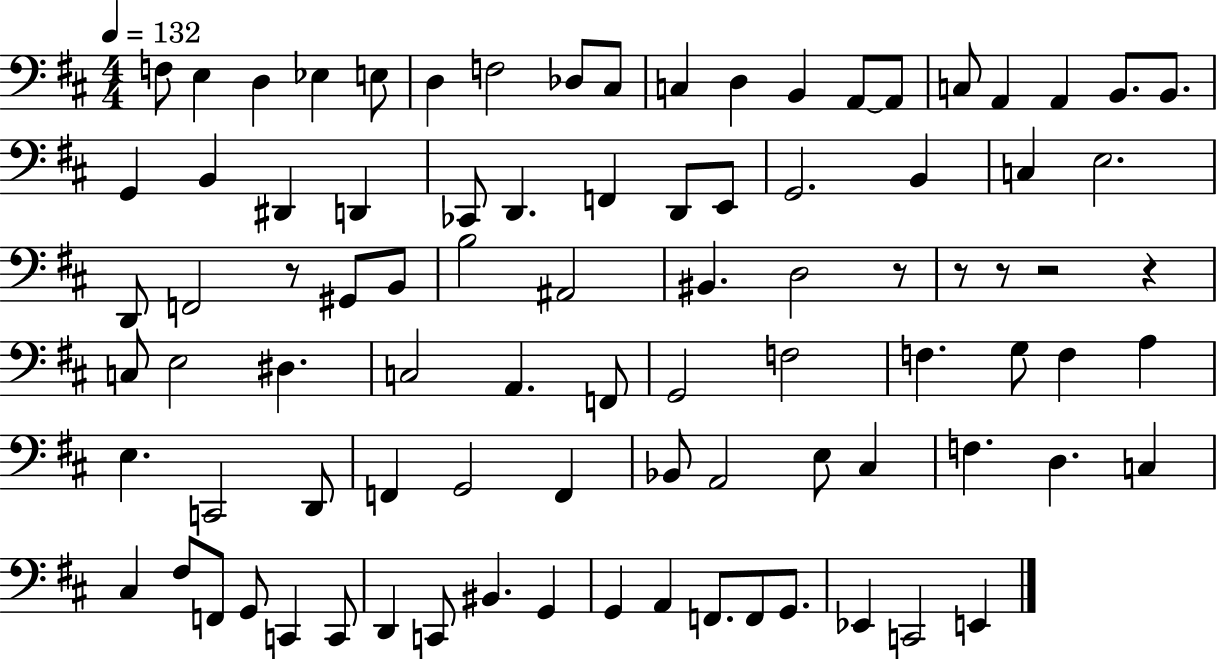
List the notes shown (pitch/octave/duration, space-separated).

F3/e E3/q D3/q Eb3/q E3/e D3/q F3/h Db3/e C#3/e C3/q D3/q B2/q A2/e A2/e C3/e A2/q A2/q B2/e. B2/e. G2/q B2/q D#2/q D2/q Cb2/e D2/q. F2/q D2/e E2/e G2/h. B2/q C3/q E3/h. D2/e F2/h R/e G#2/e B2/e B3/h A#2/h B#2/q. D3/h R/e R/e R/e R/h R/q C3/e E3/h D#3/q. C3/h A2/q. F2/e G2/h F3/h F3/q. G3/e F3/q A3/q E3/q. C2/h D2/e F2/q G2/h F2/q Bb2/e A2/h E3/e C#3/q F3/q. D3/q. C3/q C#3/q F#3/e F2/e G2/e C2/q C2/e D2/q C2/e B#2/q. G2/q G2/q A2/q F2/e. F2/e G2/e. Eb2/q C2/h E2/q